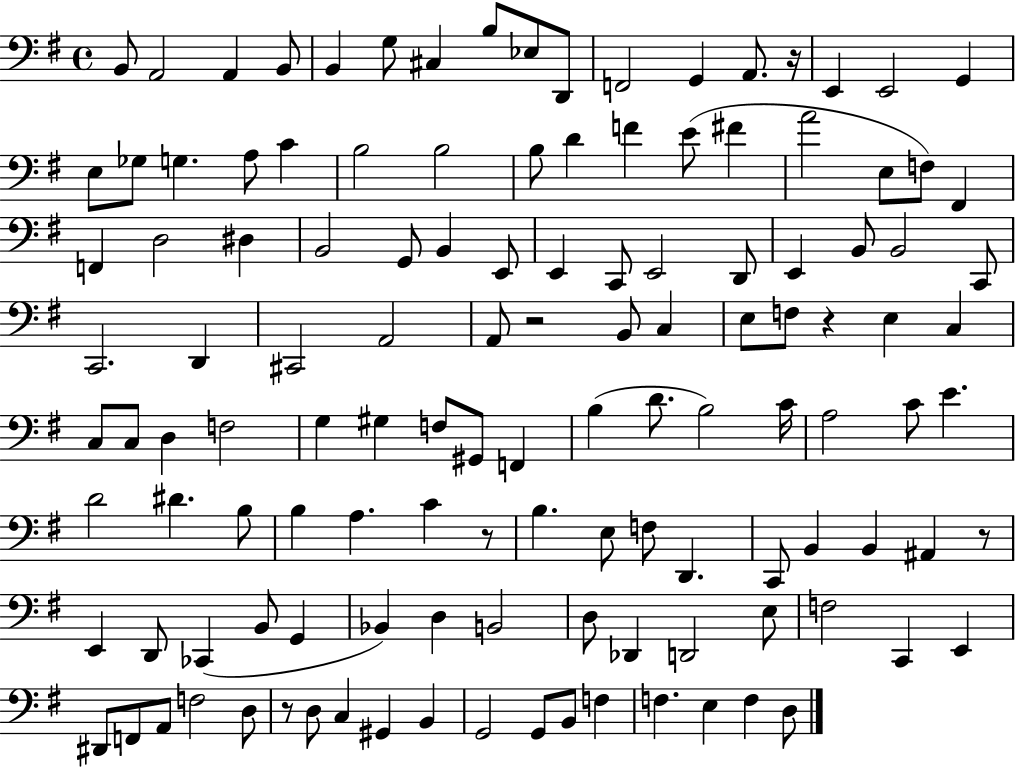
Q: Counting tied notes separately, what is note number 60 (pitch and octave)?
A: C3